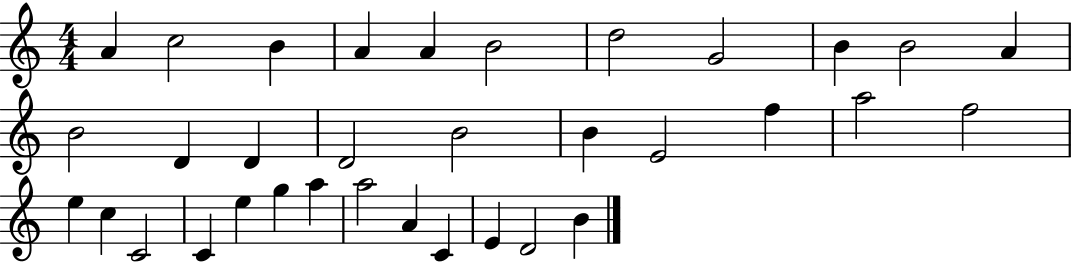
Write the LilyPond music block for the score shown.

{
  \clef treble
  \numericTimeSignature
  \time 4/4
  \key c \major
  a'4 c''2 b'4 | a'4 a'4 b'2 | d''2 g'2 | b'4 b'2 a'4 | \break b'2 d'4 d'4 | d'2 b'2 | b'4 e'2 f''4 | a''2 f''2 | \break e''4 c''4 c'2 | c'4 e''4 g''4 a''4 | a''2 a'4 c'4 | e'4 d'2 b'4 | \break \bar "|."
}